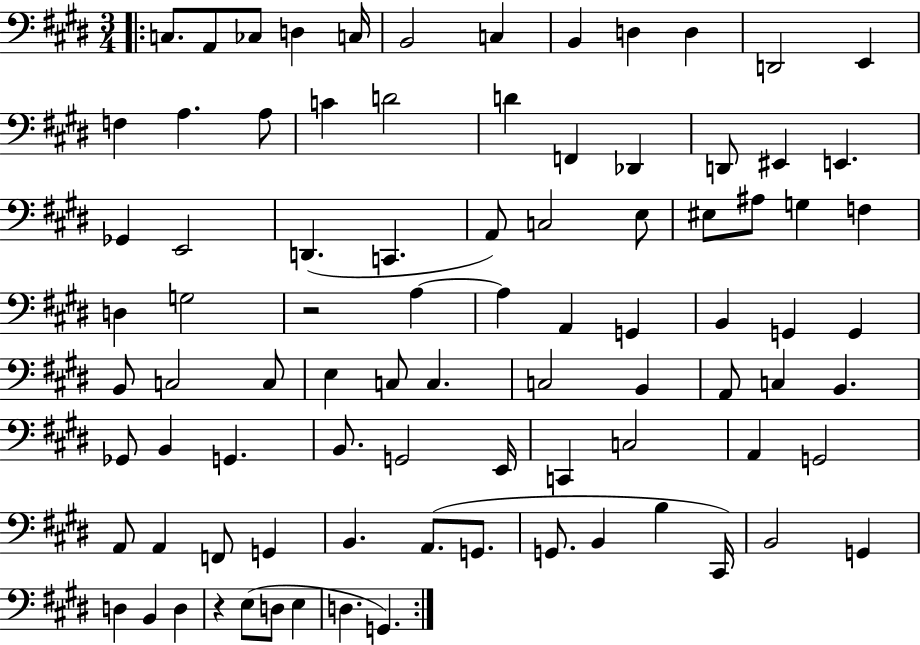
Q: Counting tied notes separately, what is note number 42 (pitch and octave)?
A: G2